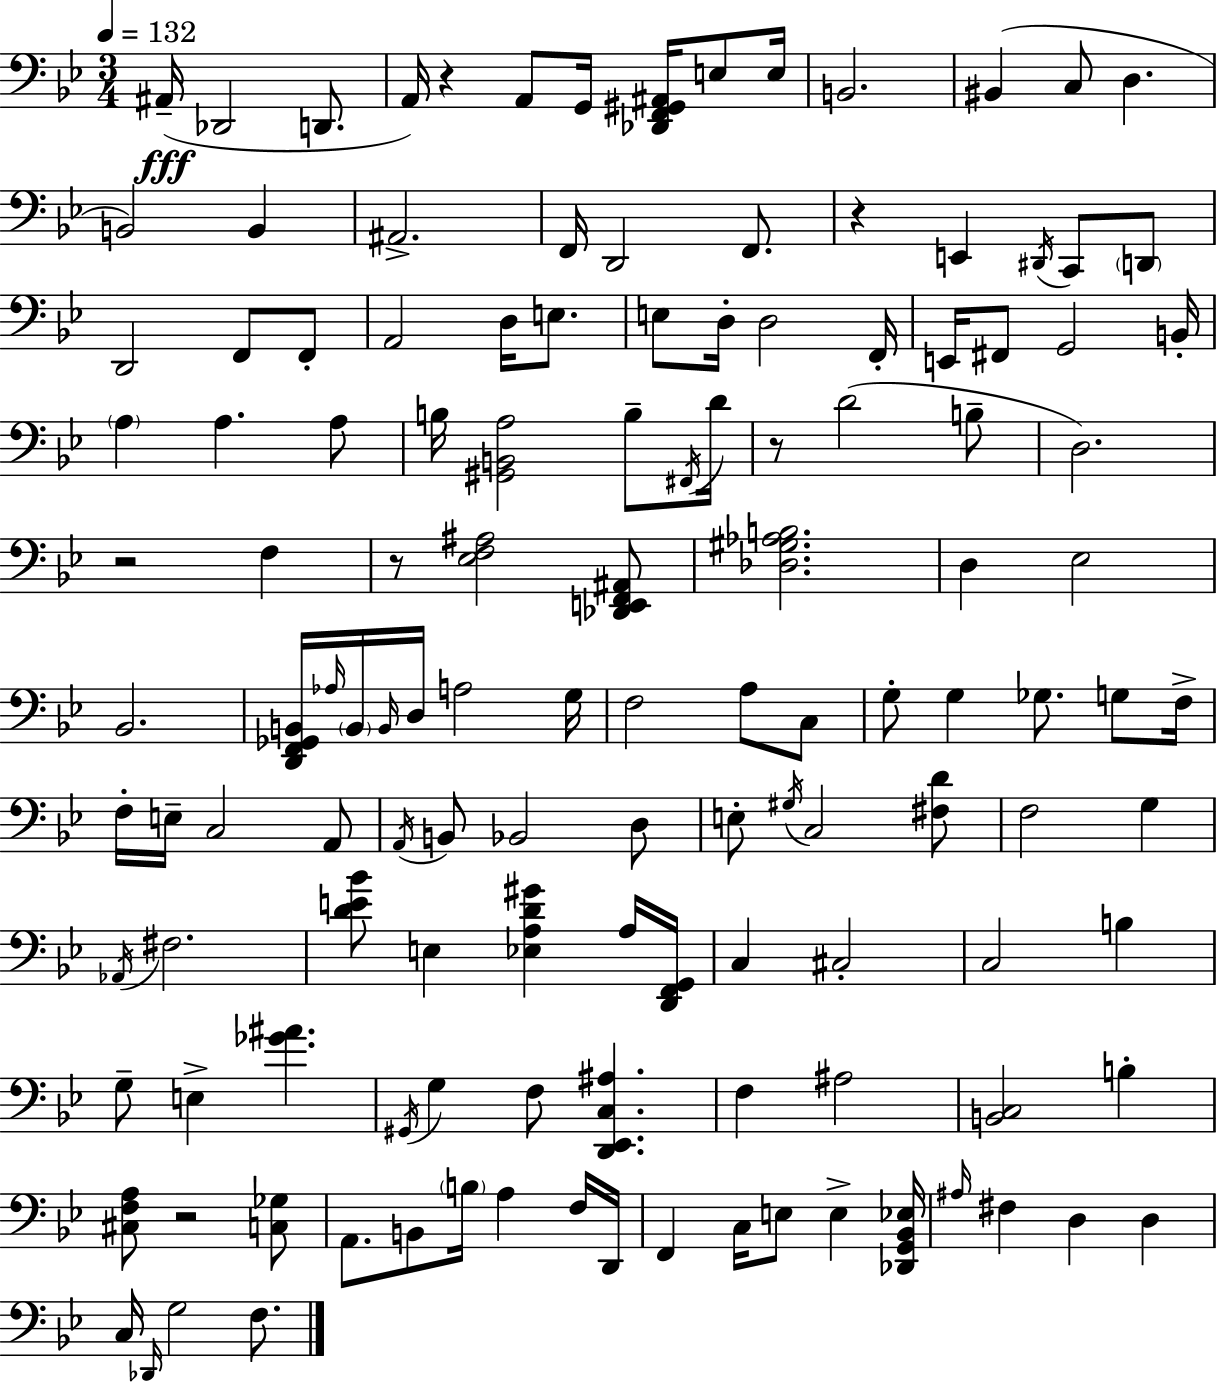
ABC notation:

X:1
T:
M:3/4
L:1/8
Q:1/4=132
K:Gm clef=bass
(!fff!!tenuto!^A,,/2 _D,,4 =D,,3/2 | A,,/2) z2 A,, G,,/2 [_D,,F,,^G,,^A,,]/2 =E, =E,/2 | =B,,6 | (^B,,2 C, D,3 |
=B,,4) =B,,2 | !accent!^A,,6 | F,,/2 D,,4 F,,3/2 | z2 =E,,2 {/^D,,/2} C,, =D,, |
D,,4 F,, .F,, | A,,4 D,/2 =E,3/2 | =E, .D,/2 D,4 .F,,/2 | =E,,/2 ^F,, G,,4 .=B,,/2 |
A,2 A,3 A, | =B,/2 [^G,,=B,,A,]4 !tenuto!=B, {/^F,,/2} D/2 | z (D4 !tenuto!=B, | D,6) |
z4 F,2 | z [E,F,^A,]4 [_D,,=E,,F,,^A,,] | [_D,^G,_A,=B,]6 | D,2 E,4 |
B,,6 | [D,,F,,_G,,=B,,]/2 {_A,/2} =B,,/2 {=B,,/2} D,/2 =A,4 =G,/2 | F,4 A, C, | .G, G,2 _G,3/2 =G, !accent!F,/2 |
.F,/2 !tenuto!=E,/2 C,4 A,, | {/A,,/2} =B,, _B,,4 D, | .=E, {/^G,/2} C,4 [^F,D] | F,4 G,2 |
{/_A,,/2} ^F,6 | [D=EB] =E,2 [_E,A,D^G]2 A,/2 [D,,F,,=G,,]/2 | C,2 .^C,4 | C,4 =B,2 |
!tenuto!G, !accent!=E,2 [_G^A]3 | {/^G,,/2} =G,2 F, [D,,E,,C,^A,]3 | F,2 ^A,4 | [=B,,C,]4 .=B,2 |
[^C,F,A,] z4 [=C,_G,] | A,,3/2 =B,, =B,/2 A,2 F,/2 D,,/2 | F,,2 C,/2 =E, !accent!=E,2 [_D,,G,,B,,_E,]/2 | {^A,/2} ^F,2 D,2 D,2 |
C,/2 {_D,,/2} G,4 F,3/2 |]